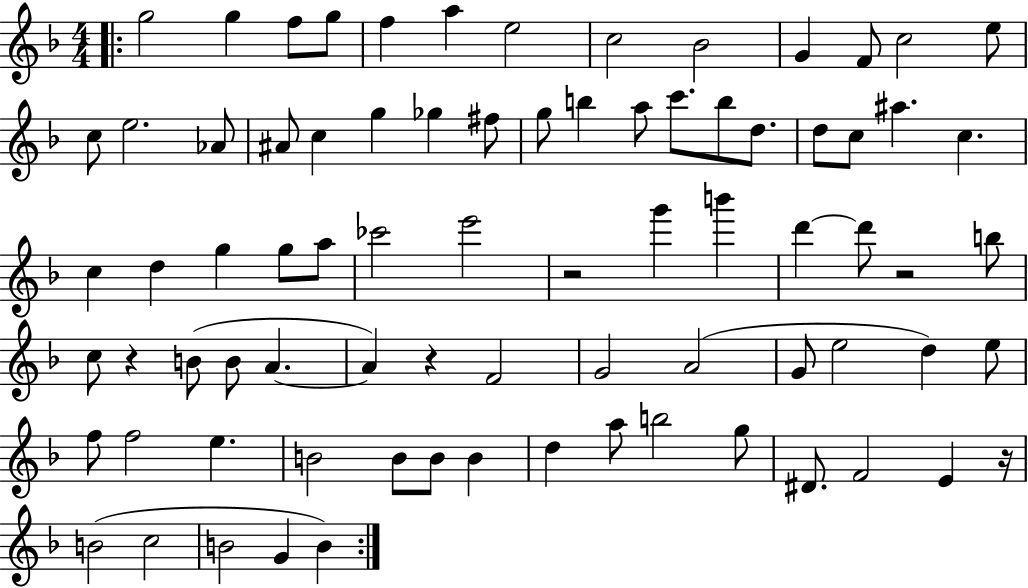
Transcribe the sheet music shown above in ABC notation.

X:1
T:
M:4/4
L:1/8
K:F
|: g4 g2 f g | f2 a2 e4 | c4 B4 | G2 F c4 e |
c e6 _A | ^A c2 g2 _g2 ^f | g =b2 a c'3/2 =b d3/2 | d c ^a3 c3 |
c2 d2 g2 g a | _c'4 e'4 | z4 g'2 =b'2 | d'2- d' z4 =b |
c z2 (=B =B A3- | A2) z2 F4 | G4 (A4 | G e4 d2) e |
f f4 e3 | =B4 =B =B =B2 | d2 a =b4 g | ^D3/2 F4 E2 z/2 |
(=B4 c4 | =B4 G2 =B2) :|